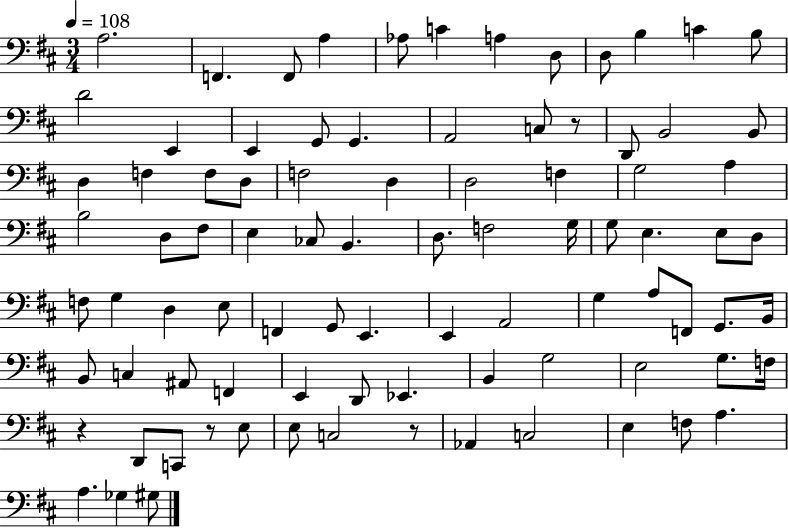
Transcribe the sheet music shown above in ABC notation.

X:1
T:
M:3/4
L:1/8
Q:1/4=108
K:D clef=bass
A,6 | =F,,3 =F,, A,2 | _A, =C2 =A,2 D, | D, B,2 =C2 B, |
D4 E,,2 | E,,2 G,, G,,3 | A,,4 =C, z | D,, B,,4 B,, |
D,2 =F,2 =F, D, | =F,4 D,2 | D,4 =F,2 | G,4 A,2 |
B,4 D, F, | E,2 _C, B,,3 | D,3/2 =F,4 G,/2 | G, E,3 E, D, |
=F, G,2 D,2 E, | =F,,2 G,, E,,3 | E,,2 A,,4 | G,2 A, =F,, G,,3/2 B,,/2 |
B,, =C,2 ^A,, =F,,2 | E,,2 D,, _E,,3 | B,,2 G,4 | E,4 G,3/2 =F,/2 |
z2 D,, =C,, z E, | E, =C,4 z | _A,,2 =C,4 | E,2 =F, A,3 |
A,3 _G,2 ^G, |]